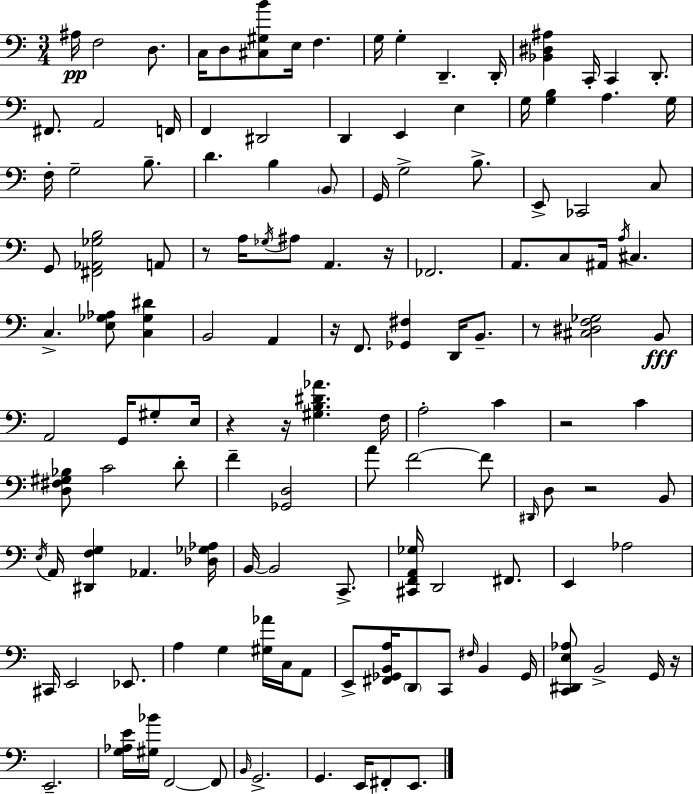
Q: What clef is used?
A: bass